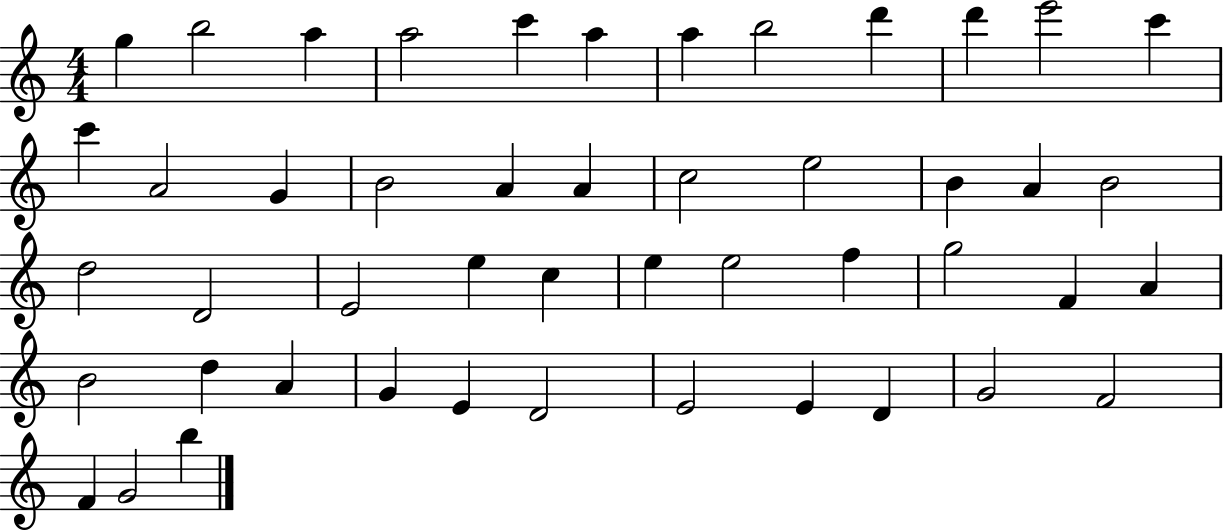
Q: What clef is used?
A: treble